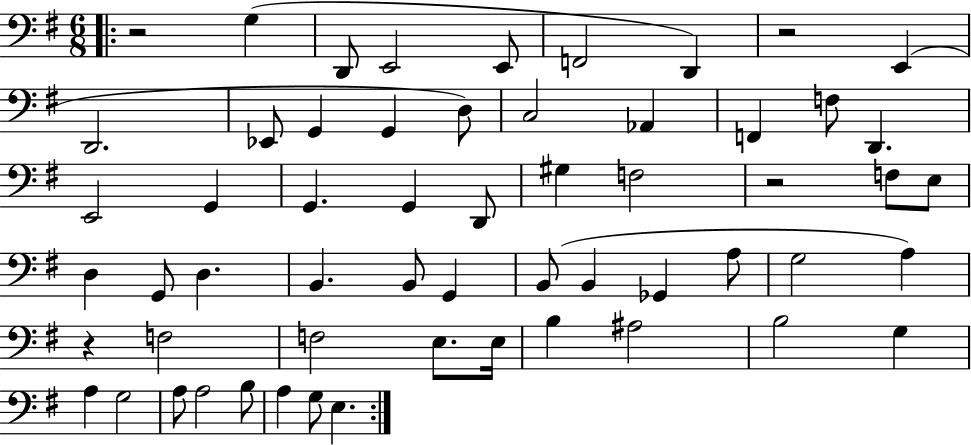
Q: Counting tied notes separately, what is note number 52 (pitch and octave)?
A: A3